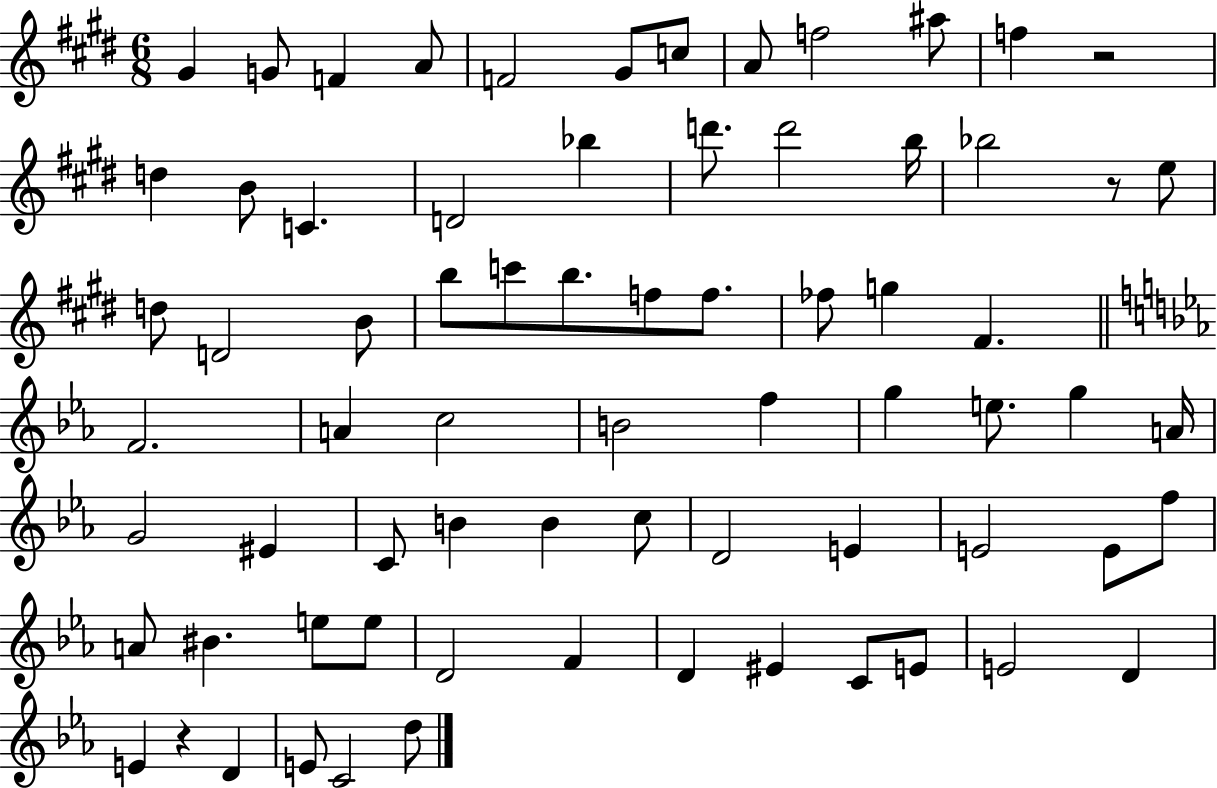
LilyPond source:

{
  \clef treble
  \numericTimeSignature
  \time 6/8
  \key e \major
  gis'4 g'8 f'4 a'8 | f'2 gis'8 c''8 | a'8 f''2 ais''8 | f''4 r2 | \break d''4 b'8 c'4. | d'2 bes''4 | d'''8. d'''2 b''16 | bes''2 r8 e''8 | \break d''8 d'2 b'8 | b''8 c'''8 b''8. f''8 f''8. | fes''8 g''4 fis'4. | \bar "||" \break \key ees \major f'2. | a'4 c''2 | b'2 f''4 | g''4 e''8. g''4 a'16 | \break g'2 eis'4 | c'8 b'4 b'4 c''8 | d'2 e'4 | e'2 e'8 f''8 | \break a'8 bis'4. e''8 e''8 | d'2 f'4 | d'4 eis'4 c'8 e'8 | e'2 d'4 | \break e'4 r4 d'4 | e'8 c'2 d''8 | \bar "|."
}